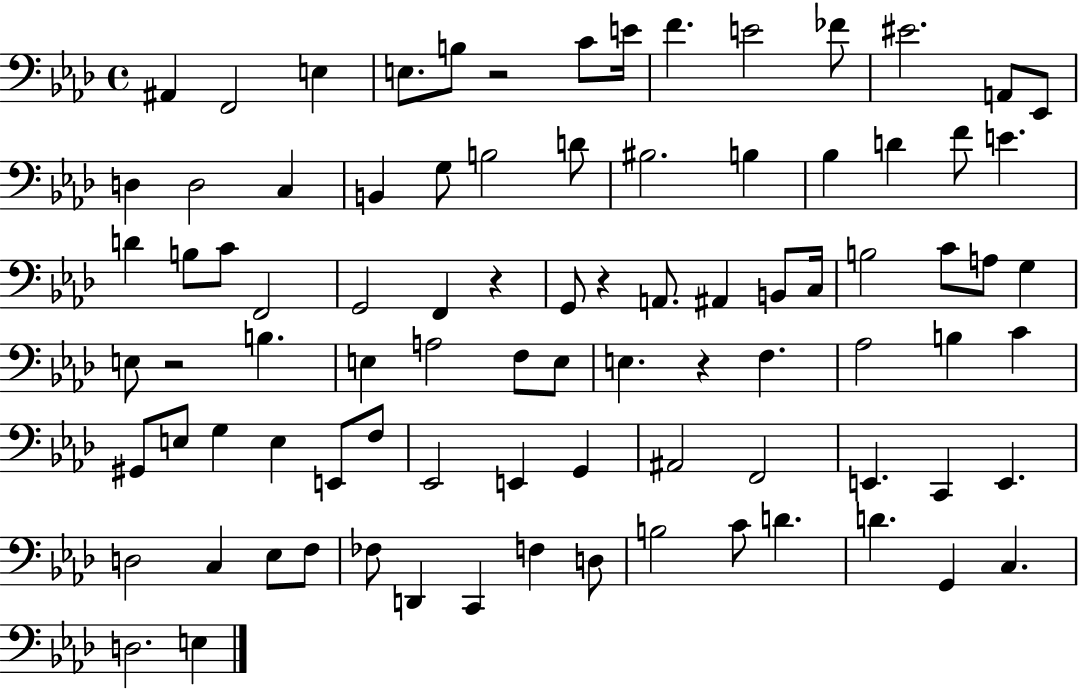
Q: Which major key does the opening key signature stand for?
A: Ab major